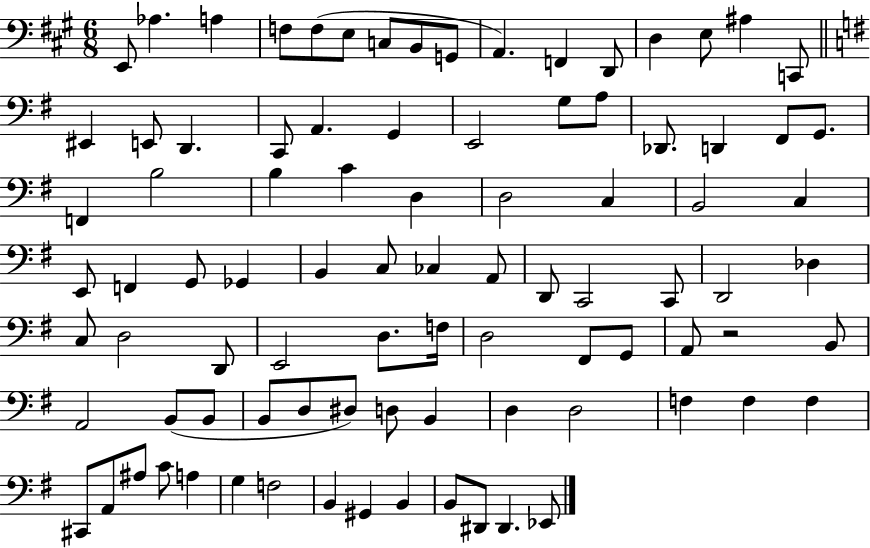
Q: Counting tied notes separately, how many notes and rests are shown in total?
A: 90